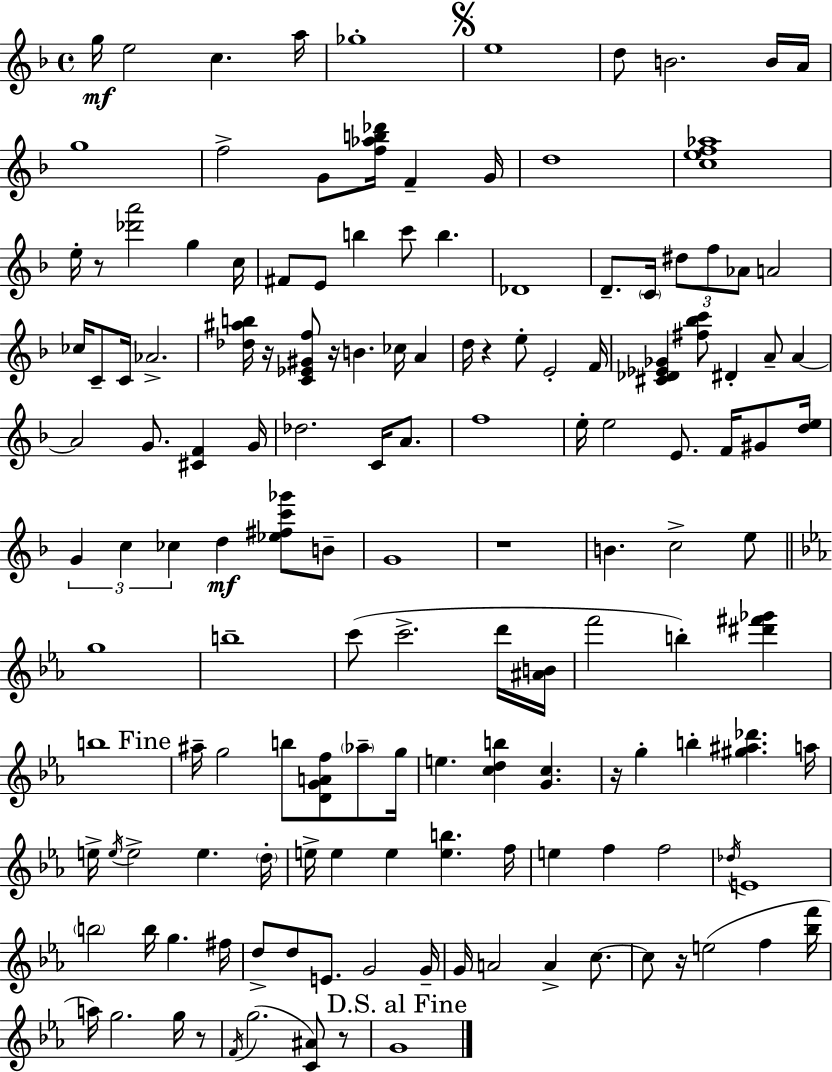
G5/s E5/h C5/q. A5/s Gb5/w E5/w D5/e B4/h. B4/s A4/s G5/w F5/h G4/e [F5,Ab5,B5,Db6]/s F4/q G4/s D5/w [C5,E5,F5,Ab5]/w E5/s R/e [Db6,A6]/h G5/q C5/s F#4/e E4/e B5/q C6/e B5/q. Db4/w D4/e. C4/s 3(D#5/e F5/e Ab4/e) A4/h Cb5/s C4/e C4/s Ab4/h. [Db5,A#5,B5]/s R/s [C4,Eb4,G#4,F5]/e R/s B4/q. Cb5/s A4/q D5/s R/q E5/e E4/h F4/s [C#4,Db4,Eb4,Gb4]/q [F#5,Bb5,C6]/e D#4/q A4/e A4/q A4/h G4/e. [C#4,F4]/q G4/s Db5/h. C4/s A4/e. F5/w E5/s E5/h E4/e. F4/s G#4/e [D5,E5]/s 3(G4/q C5/q Cb5/q) D5/q [Eb5,F#5,C6,Gb6]/e B4/e G4/w R/w B4/q. C5/h E5/e G5/w B5/w C6/e C6/h. D6/s [A#4,B4]/s F6/h B5/q [D#6,F#6,Gb6]/q B5/w A#5/s G5/h B5/e [D4,G4,A4,F5]/e Ab5/e G5/s E5/q. [C5,D5,B5]/q [G4,C5]/q. R/s G5/q B5/q [G#5,A#5,Db6]/q. A5/s E5/s {E5/s} E5/h E5/q. D5/s E5/s E5/q E5/q [E5,B5]/q. F5/s E5/q F5/q F5/h {Db5/s} E4/w B5/h B5/s G5/q. F#5/s D5/e D5/e E4/e. G4/h G4/s G4/s A4/h A4/q C5/e. C5/e R/s E5/h F5/q [Bb5,F6]/s A5/s G5/h. G5/s R/e {F4/s} G5/h. [C4,A#4]/e R/e G4/w